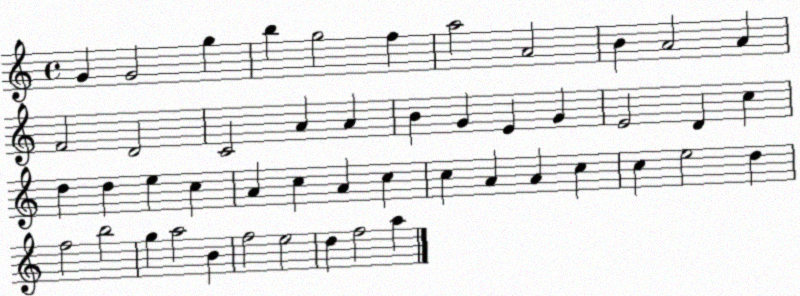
X:1
T:
M:C
L:1/8
K:C
G2 G4 g2 | b2 g4 f2 | a4 A4 | B2 A4 A2 |
F4 D4 | C4 A2 A2 | B2 G2 E2 G2 | E4 D2 c2 |
d2 d2 e2 c2 | A2 c2 A2 c2 | c2 A2 A2 c2 | c2 e4 d2 |
f4 b4 | g2 a4 B2 | f4 e4 | d2 f4 a2 |]